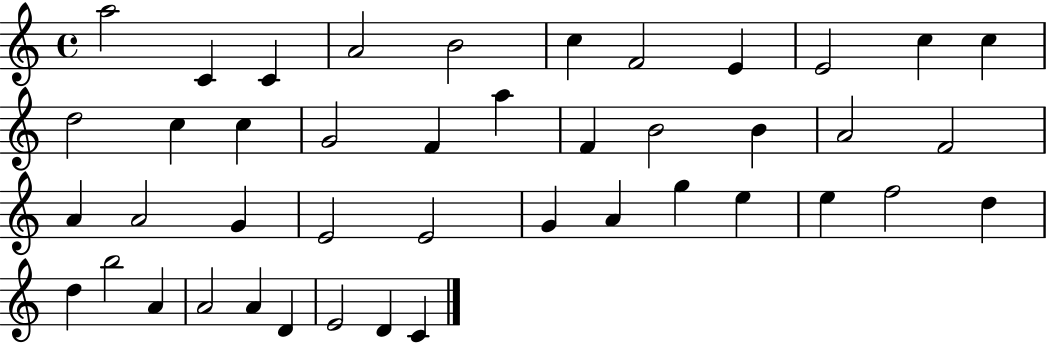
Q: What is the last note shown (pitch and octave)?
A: C4